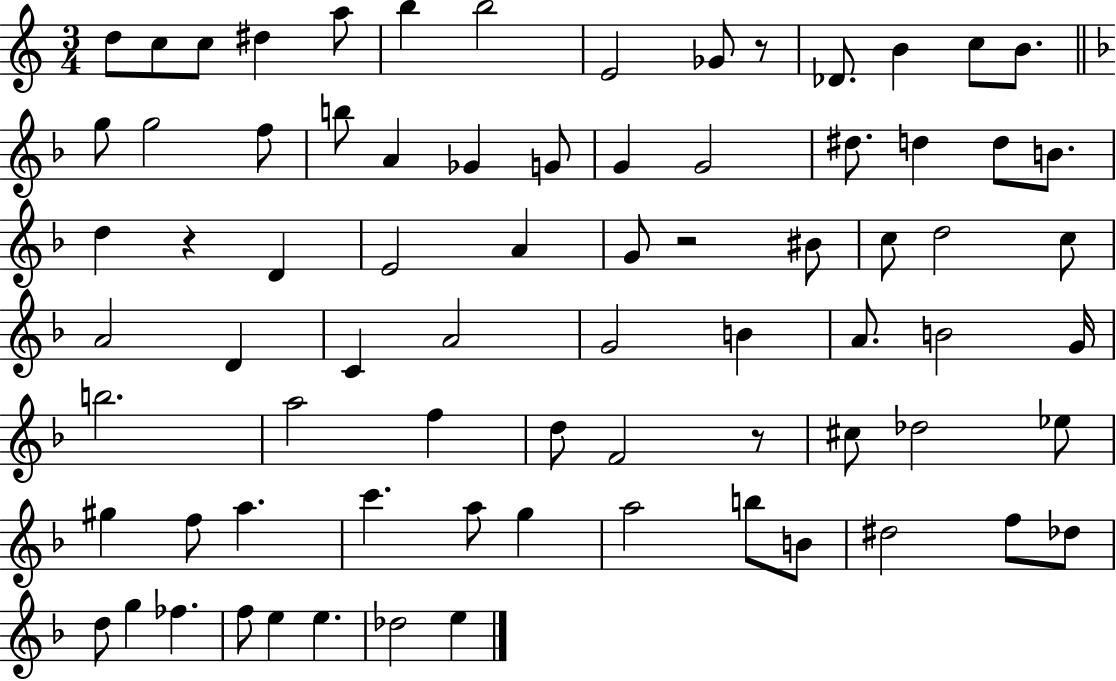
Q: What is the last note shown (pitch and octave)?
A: E5